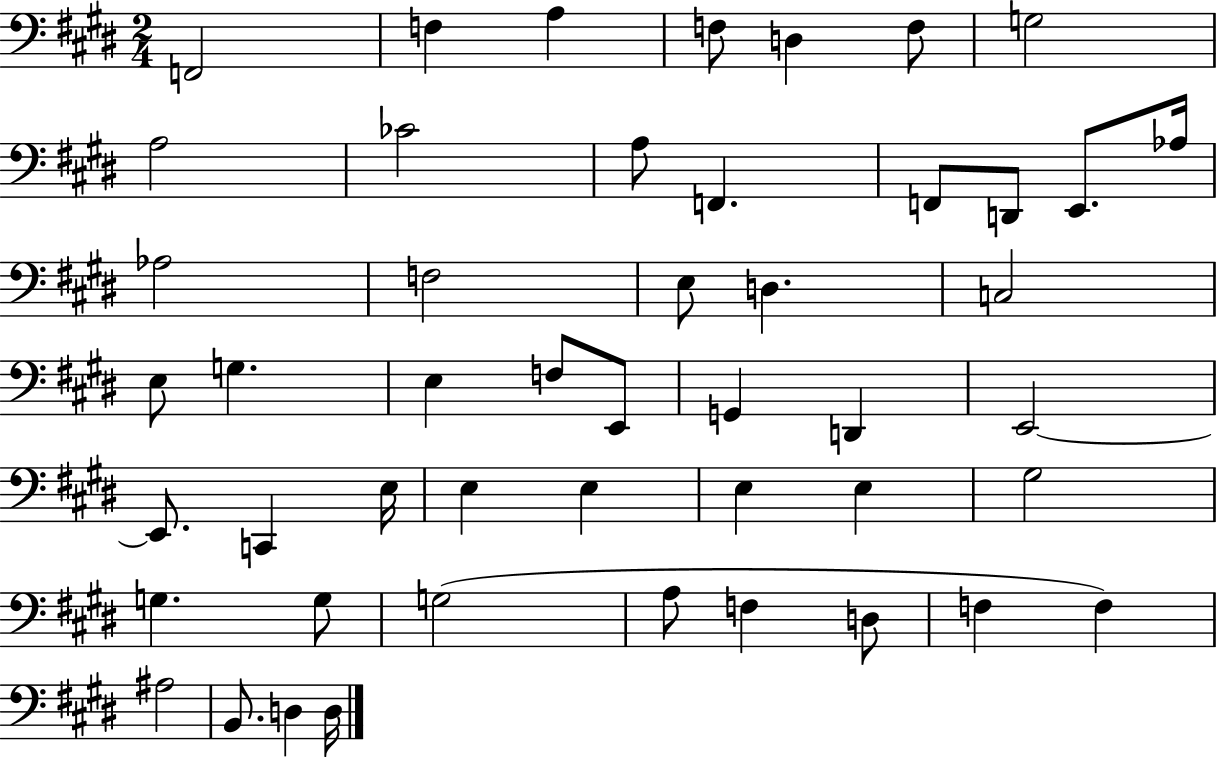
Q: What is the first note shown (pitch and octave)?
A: F2